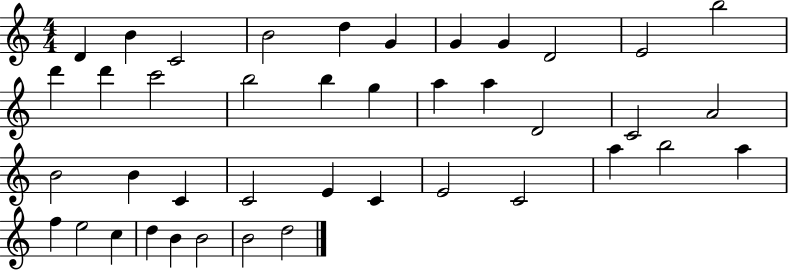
{
  \clef treble
  \numericTimeSignature
  \time 4/4
  \key c \major
  d'4 b'4 c'2 | b'2 d''4 g'4 | g'4 g'4 d'2 | e'2 b''2 | \break d'''4 d'''4 c'''2 | b''2 b''4 g''4 | a''4 a''4 d'2 | c'2 a'2 | \break b'2 b'4 c'4 | c'2 e'4 c'4 | e'2 c'2 | a''4 b''2 a''4 | \break f''4 e''2 c''4 | d''4 b'4 b'2 | b'2 d''2 | \bar "|."
}